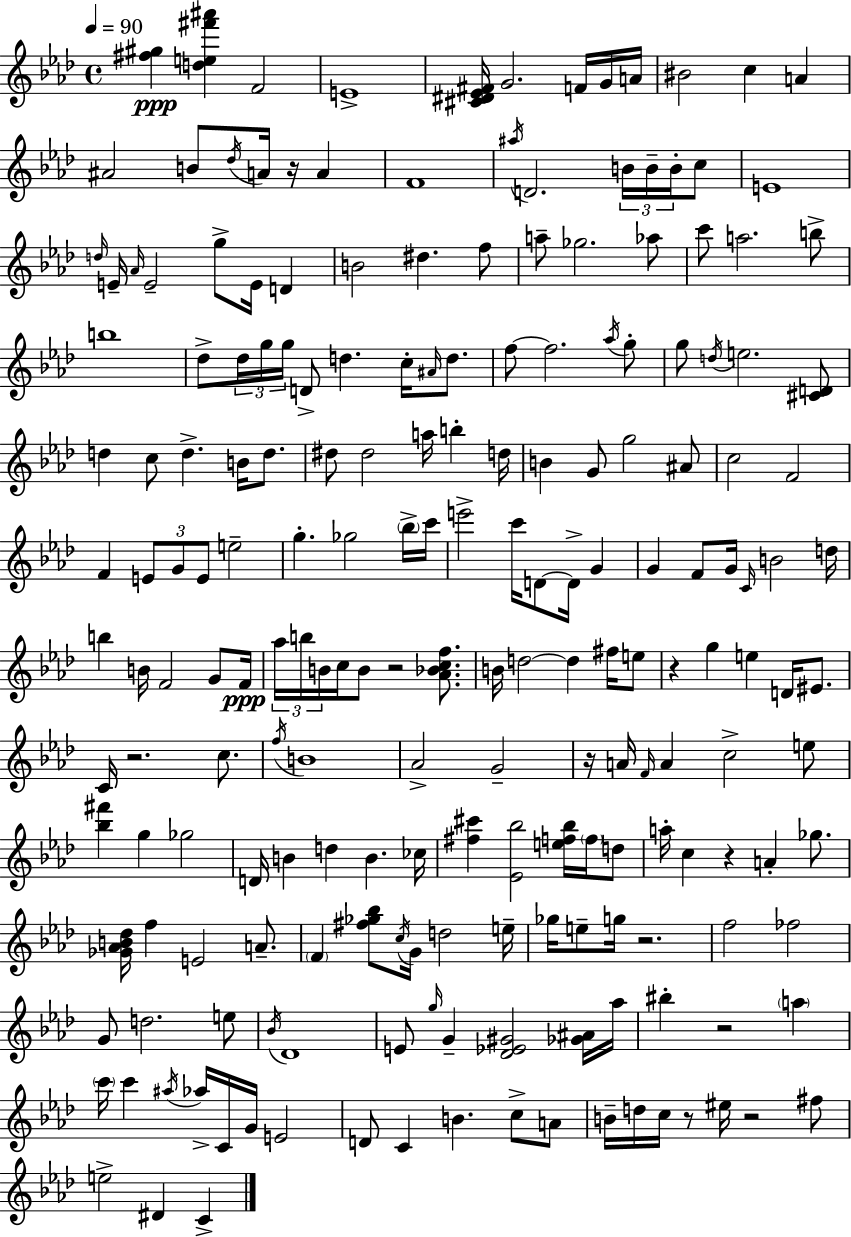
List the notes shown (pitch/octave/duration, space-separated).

[F#5,G#5]/q [D5,E5,F#6,A#6]/q F4/h E4/w [C#4,D#4,Eb4,F#4]/s G4/h. F4/s G4/s A4/s B#4/h C5/q A4/q A#4/h B4/e {Db5/s} A4/s R/s A4/q F4/w {A#5/s} D4/h. 3(B4/s B4/s B4/s) C5/e E4/w {D5/s} E4/s {Ab4/s} E4/h G5/e E4/s D4/q B4/h D#5/q. F5/e A5/e Gb5/h. Ab5/e C6/e A5/h. B5/e B5/w Db5/e 3(Db5/s G5/s G5/s) D4/e D5/q. C5/s {A#4/s} D5/e. F5/e F5/h. {Ab5/s} G5/e G5/e {D5/s} E5/h. [C#4,D4]/e D5/q C5/e D5/q. B4/s D5/e. D#5/e D#5/h A5/s B5/q D5/s B4/q G4/e G5/h A#4/e C5/h F4/h F4/q 3(E4/e G4/e E4/e) E5/h G5/q. Gb5/h Bb5/s C6/s E6/h C6/s D4/e D4/s G4/q G4/q F4/e G4/s {C4/s} B4/h D5/s B5/q B4/s F4/h G4/e F4/s 3(Ab5/s B5/s B4/s) C5/s B4/e R/h [Ab4,Bb4,C5,F5]/e. B4/s D5/h D5/q F#5/s E5/e R/q G5/q E5/q D4/s E#4/e. C4/s R/h. C5/e. {F5/s} B4/w Ab4/h G4/h R/s A4/s {F4/s} A4/q C5/h E5/e [Bb5,F#6]/q G5/q Gb5/h D4/s B4/q D5/q B4/q. Cb5/s [F#5,C#6]/q [Eb4,Bb5]/h [E5,F5,Bb5]/s F5/s D5/e A5/s C5/q R/q A4/q Gb5/e. [Gb4,Ab4,B4,Db5]/s F5/q E4/h A4/e. F4/q [F#5,Gb5,Bb5]/e {C5/s} G4/s D5/h E5/s Gb5/s E5/e G5/s R/h. F5/h Fb5/h G4/e D5/h. E5/e {Bb4/s} Db4/w E4/e {G5/s} G4/q [Db4,Eb4,G#4]/h [Gb4,A#4]/s Ab5/s B#5/q R/h A5/q C6/s C6/q {A#5/s} Ab5/s C4/s G4/s E4/h D4/e C4/q B4/q. C5/e A4/e B4/s D5/s C5/s R/e E#5/s R/h F#5/e E5/h D#4/q C4/q